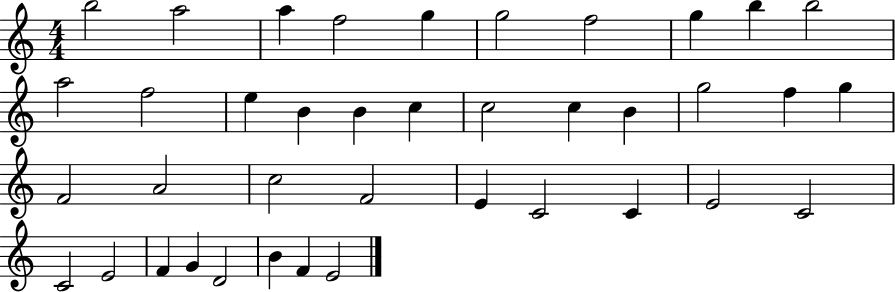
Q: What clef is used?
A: treble